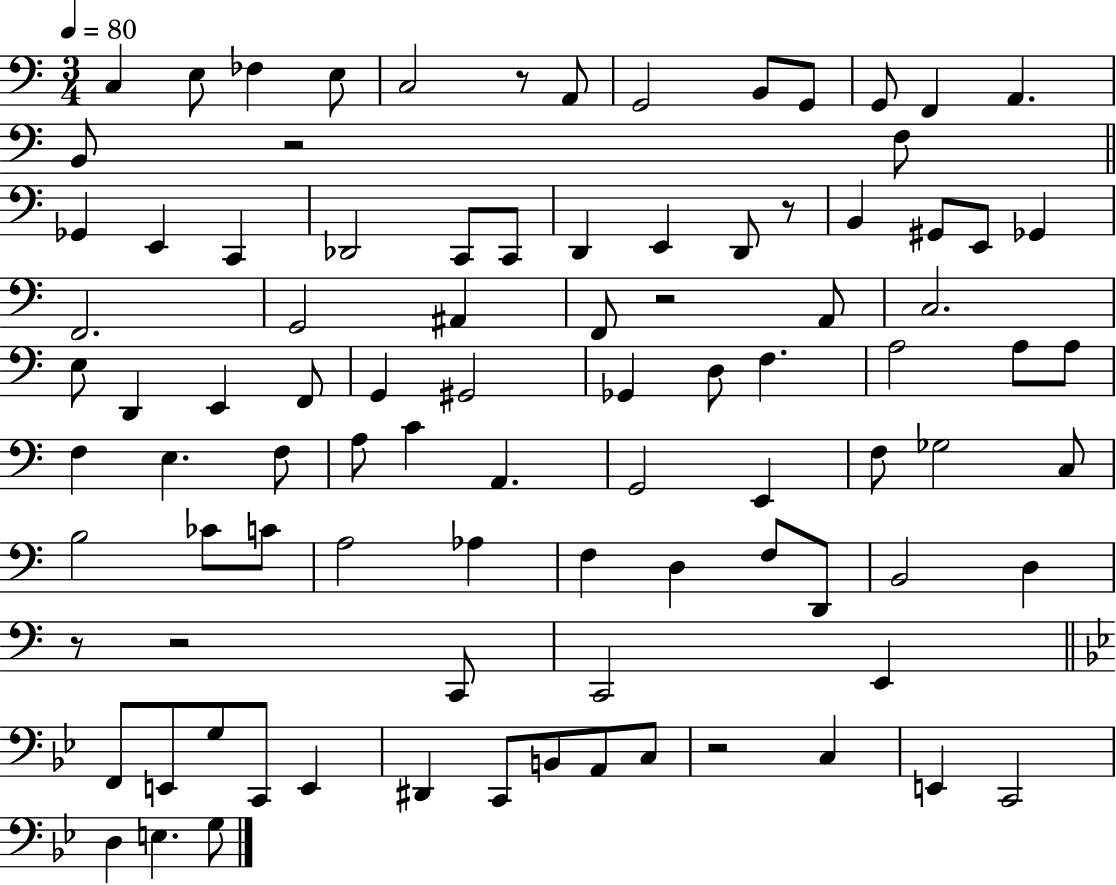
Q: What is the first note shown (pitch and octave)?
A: C3